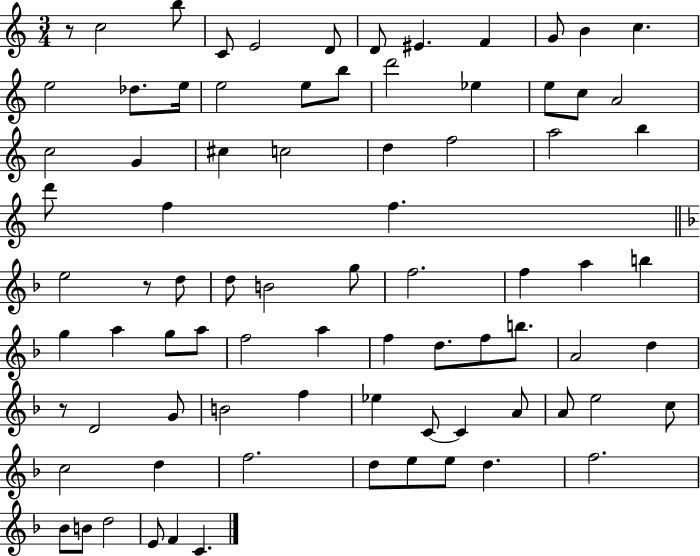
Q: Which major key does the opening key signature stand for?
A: C major